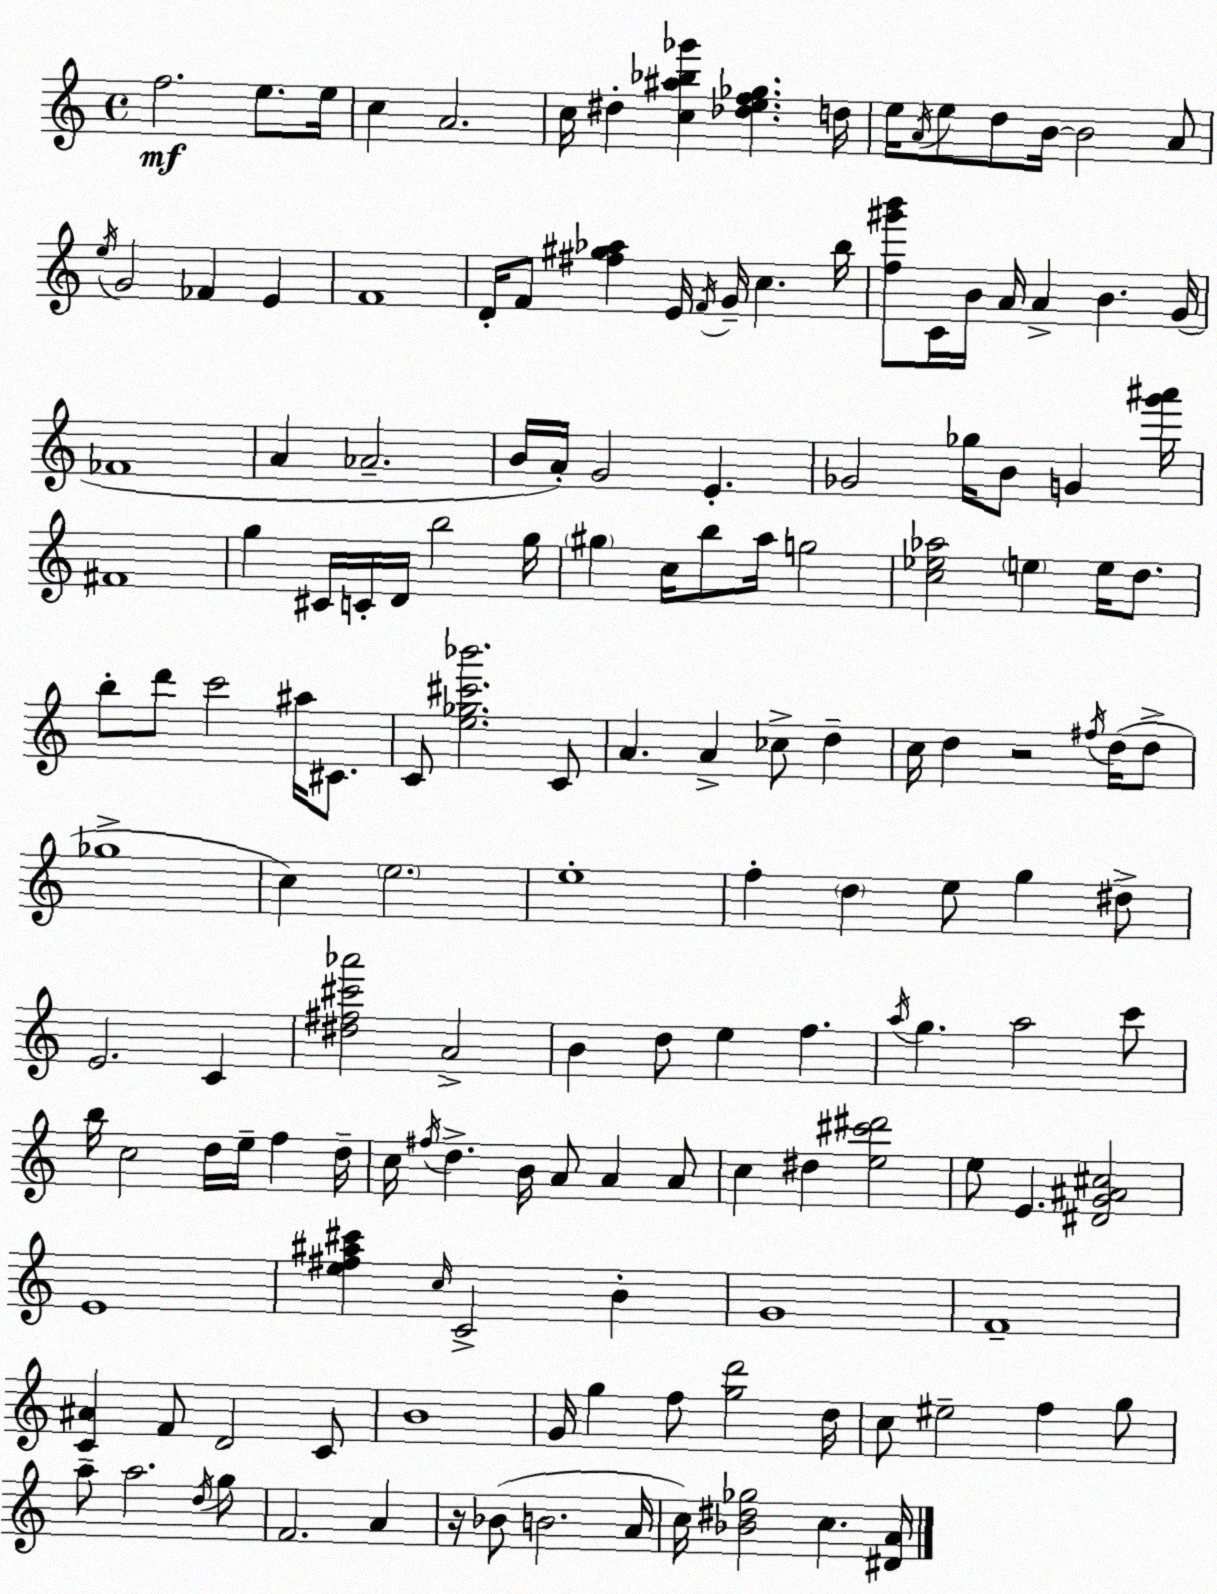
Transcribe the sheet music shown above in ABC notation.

X:1
T:
M:C
L:1/8
K:C
!mf!f6 e3/2 e/2 | c2 A6 | c/2 .^d2 [c^a_b_g']2 [_def_g]3 =d/2 | e/2 {/A/2} e d B/2- B4 A |
{/e/2} G4 _F2 E2 | F8 | .D/2 F [^f^g_a]2 E/2 {/=F/2} !tenuto!=G/2 c3 b/2 | [f^g'b'] C/2 B/2 A/2 !accent!A2 B3 (=G/2 |
_F8 | A2 !tenuto!_A6 | B/2 .A/2) G4 .E3 | _G4 _g/2 B =G2 [=g'^a']/2 |
^F8 | g2 ^C/2 .=C/2 D/2 b4 g/2 | ^g2 c/2 b a/2 =g4 | [c_e_a]4 =e2 =e/2 d3/2 |
.b d' c'4 ^a/2 ^C3/2 | C [e_g^c'_b']6 =C | A3 !accent!A2 !accent!_c !tenuto!d2 | c/2 d2 z4 {/^f/2} (d/2 !accent!d |
!accent!_g8 | c2) e6 | .e8 | .f2 d2 e g2 !accent!^d |
E6 C2 | [^d^f^c'_a']4 !accent!=A4 | B2 d e2 f3 | {/a/2} g3 a4 c' |
b/2 c4 d/2 !tenuto!e/2 f2 !tenuto!d/2 | c/2 {/^f/2} !accent!d3 B/2 A A2 A | c2 ^d2 [e^c'^d']4 | e E3 [^DG^A^c]4 |
E8 | [e^f^a^c']2 {=c/2} !accent!=C4 .B2 | G8 | !tenuto!F8 |
[C^A]2 F D4 C | B8 | G/2 g2 f [gd']4 d/2 | c !tenuto!^e4 f2 g |
!tenuto!a a6 {/d/2} g | F6 A2 | z/2 (_B =B6 A/2 | c/2) [_B^d_g]4 c3 [^DA]/2 |]